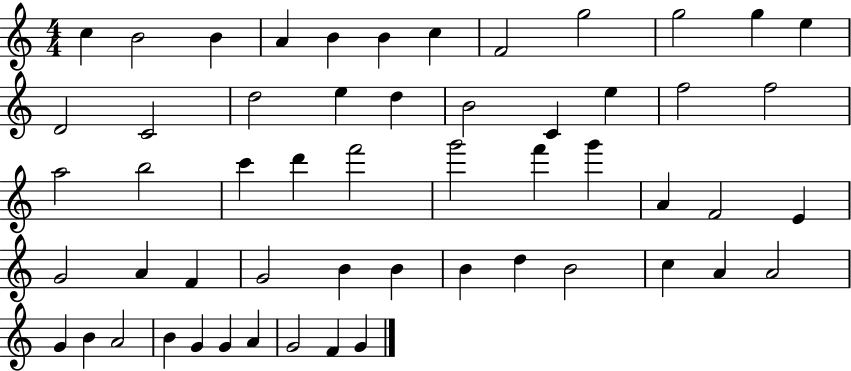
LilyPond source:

{
  \clef treble
  \numericTimeSignature
  \time 4/4
  \key c \major
  c''4 b'2 b'4 | a'4 b'4 b'4 c''4 | f'2 g''2 | g''2 g''4 e''4 | \break d'2 c'2 | d''2 e''4 d''4 | b'2 c'4 e''4 | f''2 f''2 | \break a''2 b''2 | c'''4 d'''4 f'''2 | g'''2 f'''4 g'''4 | a'4 f'2 e'4 | \break g'2 a'4 f'4 | g'2 b'4 b'4 | b'4 d''4 b'2 | c''4 a'4 a'2 | \break g'4 b'4 a'2 | b'4 g'4 g'4 a'4 | g'2 f'4 g'4 | \bar "|."
}